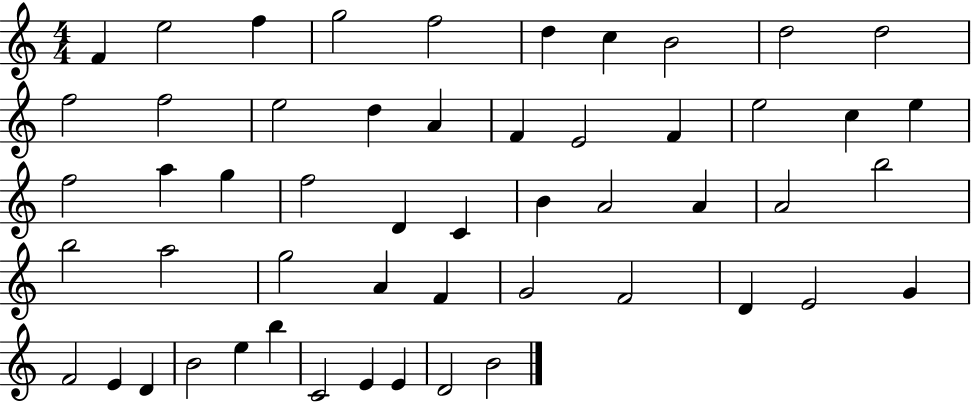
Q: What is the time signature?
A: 4/4